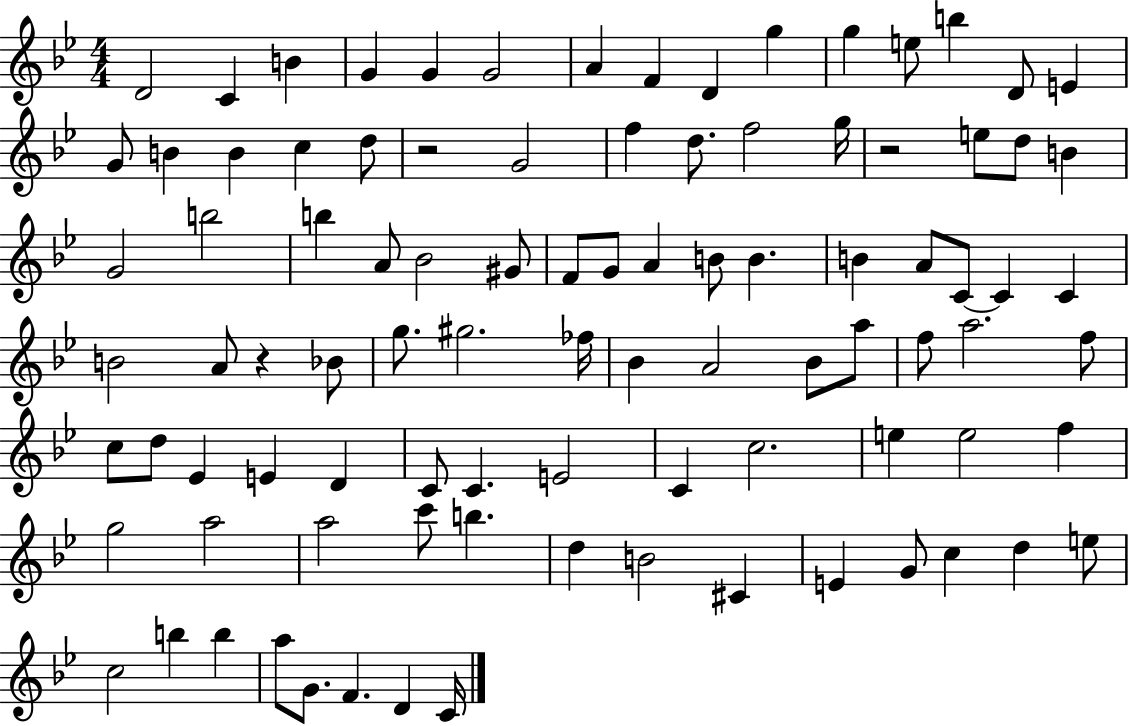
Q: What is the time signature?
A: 4/4